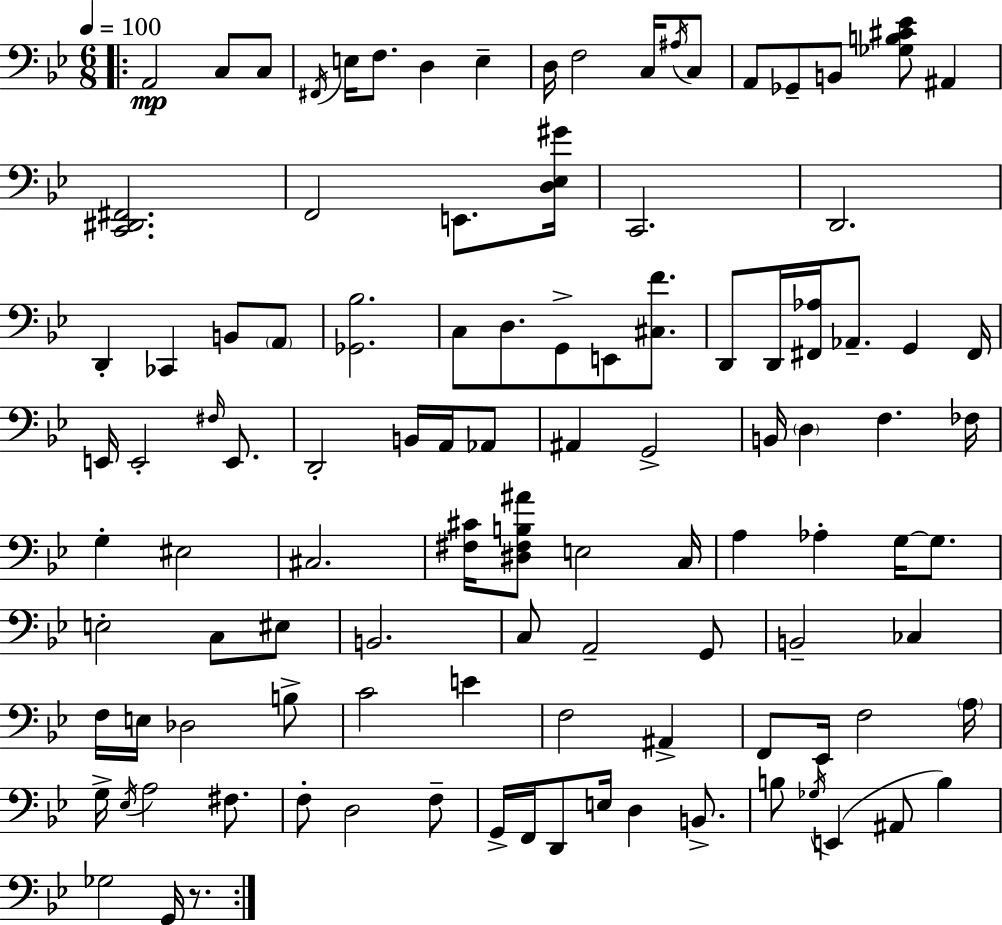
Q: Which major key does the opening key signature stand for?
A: Bb major